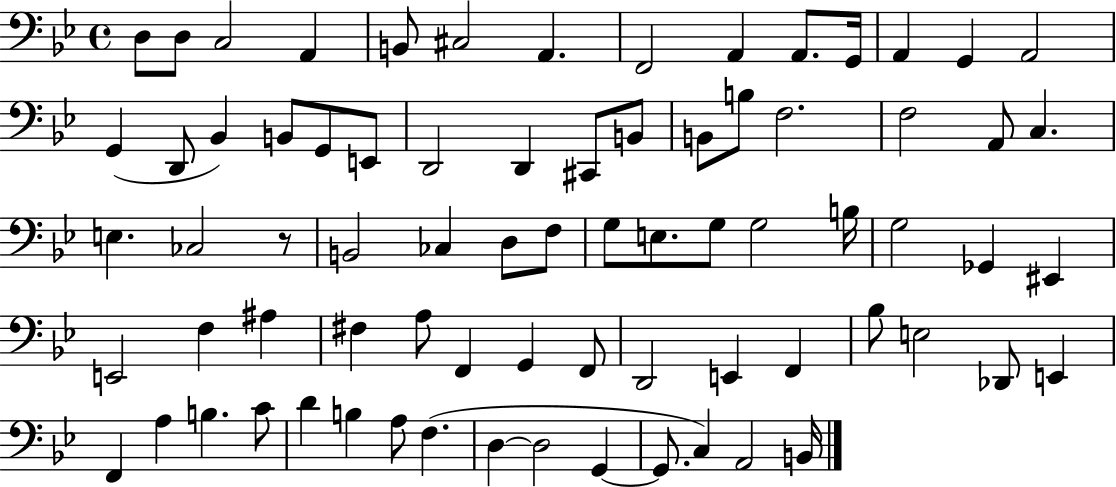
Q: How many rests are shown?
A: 1